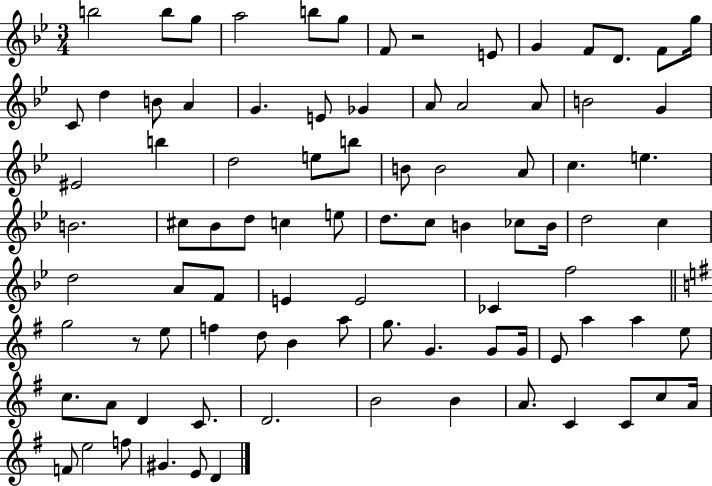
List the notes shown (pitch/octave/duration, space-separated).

B5/h B5/e G5/e A5/h B5/e G5/e F4/e R/h E4/e G4/q F4/e D4/e. F4/e G5/s C4/e D5/q B4/e A4/q G4/q. E4/e Gb4/q A4/e A4/h A4/e B4/h G4/q E#4/h B5/q D5/h E5/e B5/e B4/e B4/h A4/e C5/q. E5/q. B4/h. C#5/e Bb4/e D5/e C5/q E5/e D5/e. C5/e B4/q Cb5/e B4/s D5/h C5/q D5/h A4/e F4/e E4/q E4/h Cb4/q F5/h G5/h R/e E5/e F5/q D5/e B4/q A5/e G5/e. G4/q. G4/e G4/s E4/e A5/q A5/q E5/e C5/e. A4/e D4/q C4/e. D4/h. B4/h B4/q A4/e. C4/q C4/e C5/e A4/s F4/e E5/h F5/e G#4/q. E4/e D4/q